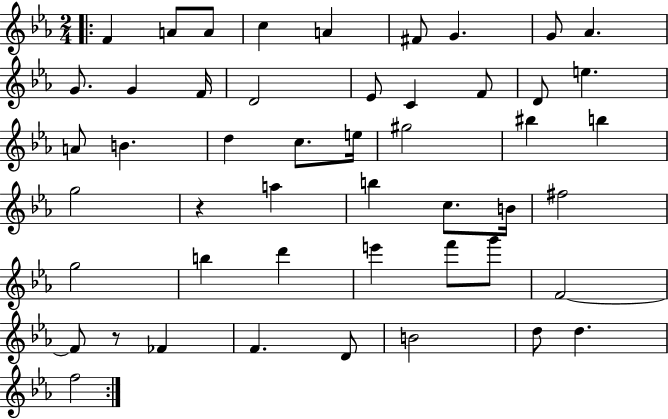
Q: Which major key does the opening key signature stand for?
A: Eb major